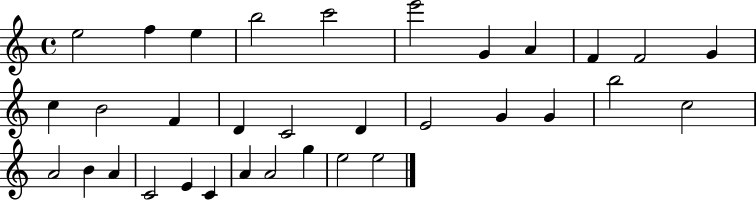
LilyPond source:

{
  \clef treble
  \time 4/4
  \defaultTimeSignature
  \key c \major
  e''2 f''4 e''4 | b''2 c'''2 | e'''2 g'4 a'4 | f'4 f'2 g'4 | \break c''4 b'2 f'4 | d'4 c'2 d'4 | e'2 g'4 g'4 | b''2 c''2 | \break a'2 b'4 a'4 | c'2 e'4 c'4 | a'4 a'2 g''4 | e''2 e''2 | \break \bar "|."
}